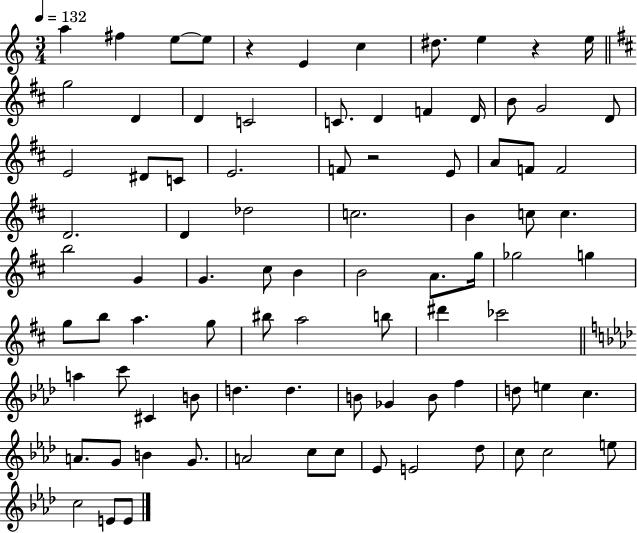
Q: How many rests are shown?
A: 3